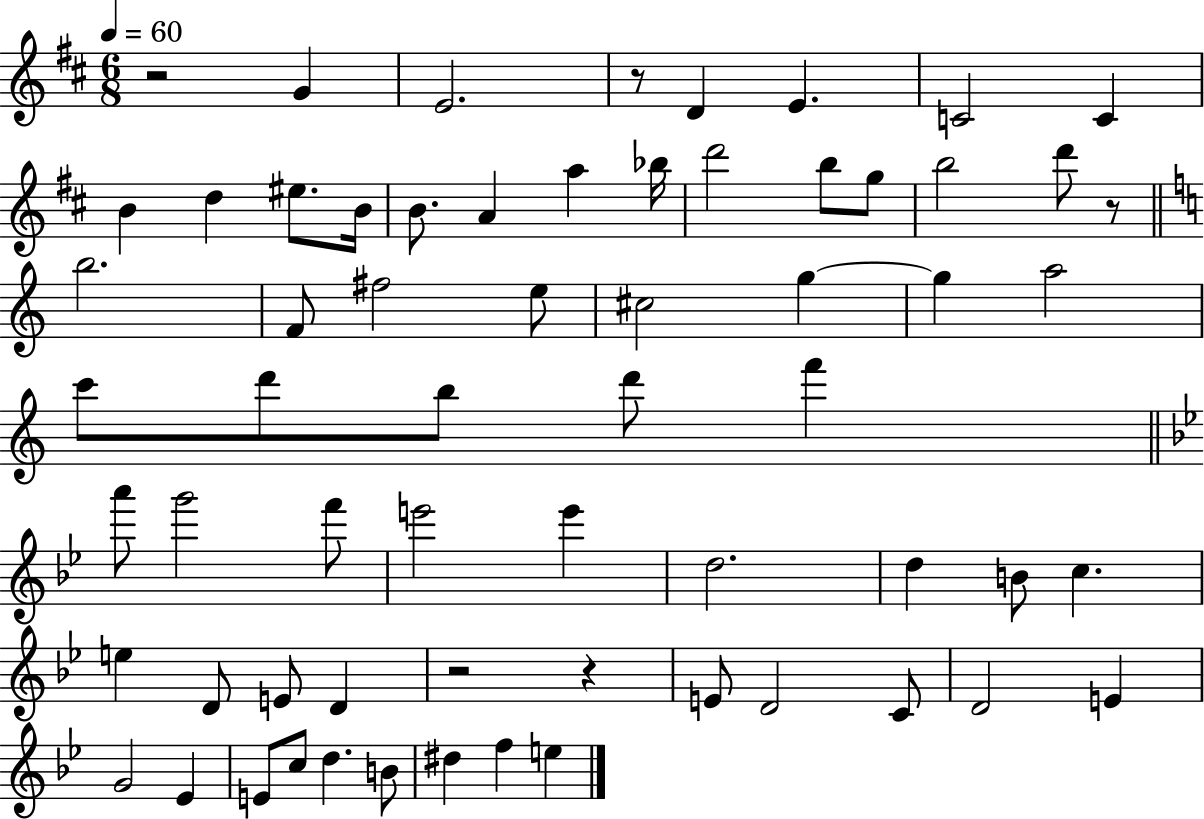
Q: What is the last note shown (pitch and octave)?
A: E5